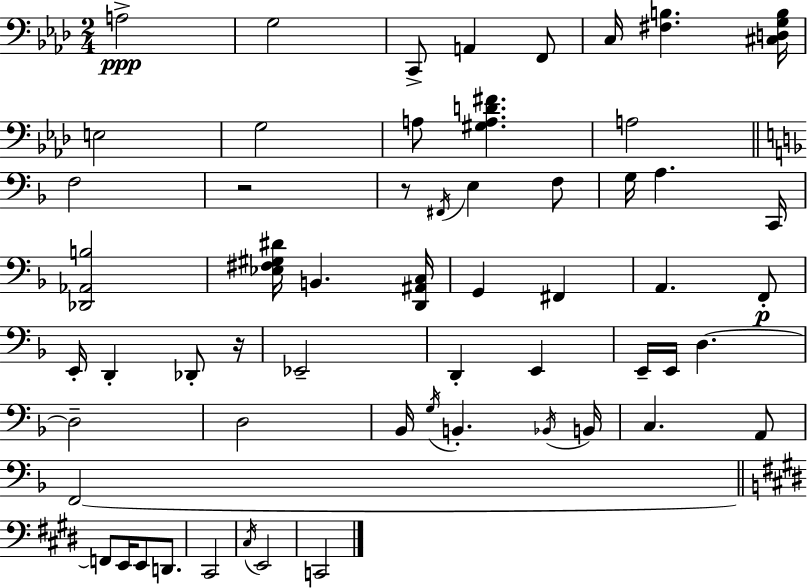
{
  \clef bass
  \numericTimeSignature
  \time 2/4
  \key aes \major
  a2->\ppp | g2 | c,8-> a,4 f,8 | c16 <fis b>4. <cis d g b>16 | \break e2 | g2 | a8 <gis a d' fis'>4. | a2 | \break \bar "||" \break \key d \minor f2 | r2 | r8 \acciaccatura { fis,16 } e4 f8 | g16 a4. c,16 | \break <des, aes, b>2 | <ees fis gis dis'>16 b,4. <d, ais, c>16 | g,4 fis,4 | a,4. f,8-.\p | \break e,16-. d,4-. des,8-. r16 | ees,2-- | d,4-. e,4 | e,16-- e,16 d4.~ | \break d2-- | d2 | bes,16 \acciaccatura { g16 } b,4.-. \acciaccatura { bes,16 } b,16 | c4. a,8 | \break f,2~ | \bar "||" \break \key e \major f,8 e,16 e,8 d,8. | cis,2 | \acciaccatura { cis16 } e,2 | c,2 | \break \bar "|."
}